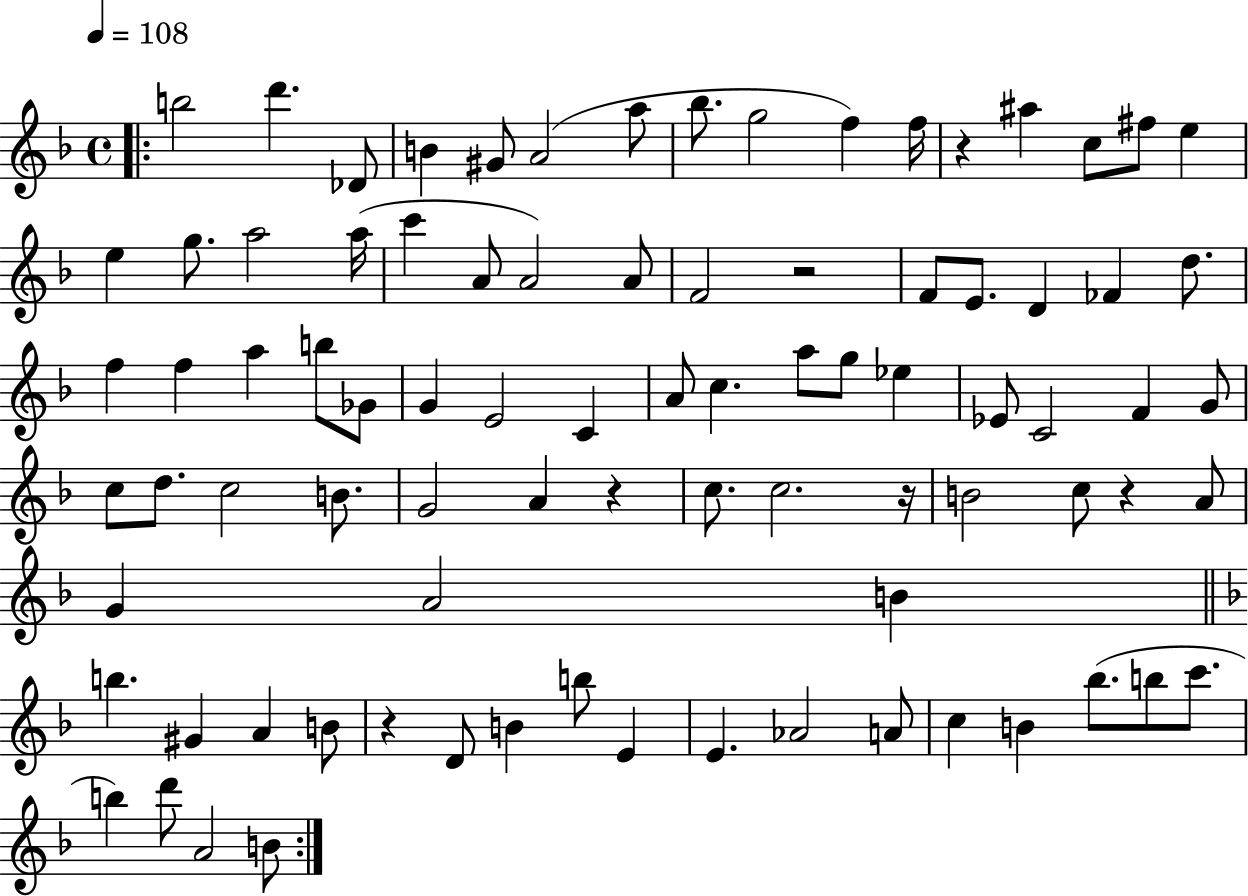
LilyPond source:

{
  \clef treble
  \time 4/4
  \defaultTimeSignature
  \key f \major
  \tempo 4 = 108
  \repeat volta 2 { \bar ".|:" b''2 d'''4. des'8 | b'4 gis'8 a'2( a''8 | bes''8. g''2 f''4) f''16 | r4 ais''4 c''8 fis''8 e''4 | \break e''4 g''8. a''2 a''16( | c'''4 a'8 a'2) a'8 | f'2 r2 | f'8 e'8. d'4 fes'4 d''8. | \break f''4 f''4 a''4 b''8 ges'8 | g'4 e'2 c'4 | a'8 c''4. a''8 g''8 ees''4 | ees'8 c'2 f'4 g'8 | \break c''8 d''8. c''2 b'8. | g'2 a'4 r4 | c''8. c''2. r16 | b'2 c''8 r4 a'8 | \break g'4 a'2 b'4 | \bar "||" \break \key f \major b''4. gis'4 a'4 b'8 | r4 d'8 b'4 b''8 e'4 | e'4. aes'2 a'8 | c''4 b'4 bes''8.( b''8 c'''8. | \break b''4) d'''8 a'2 b'8 | }
}